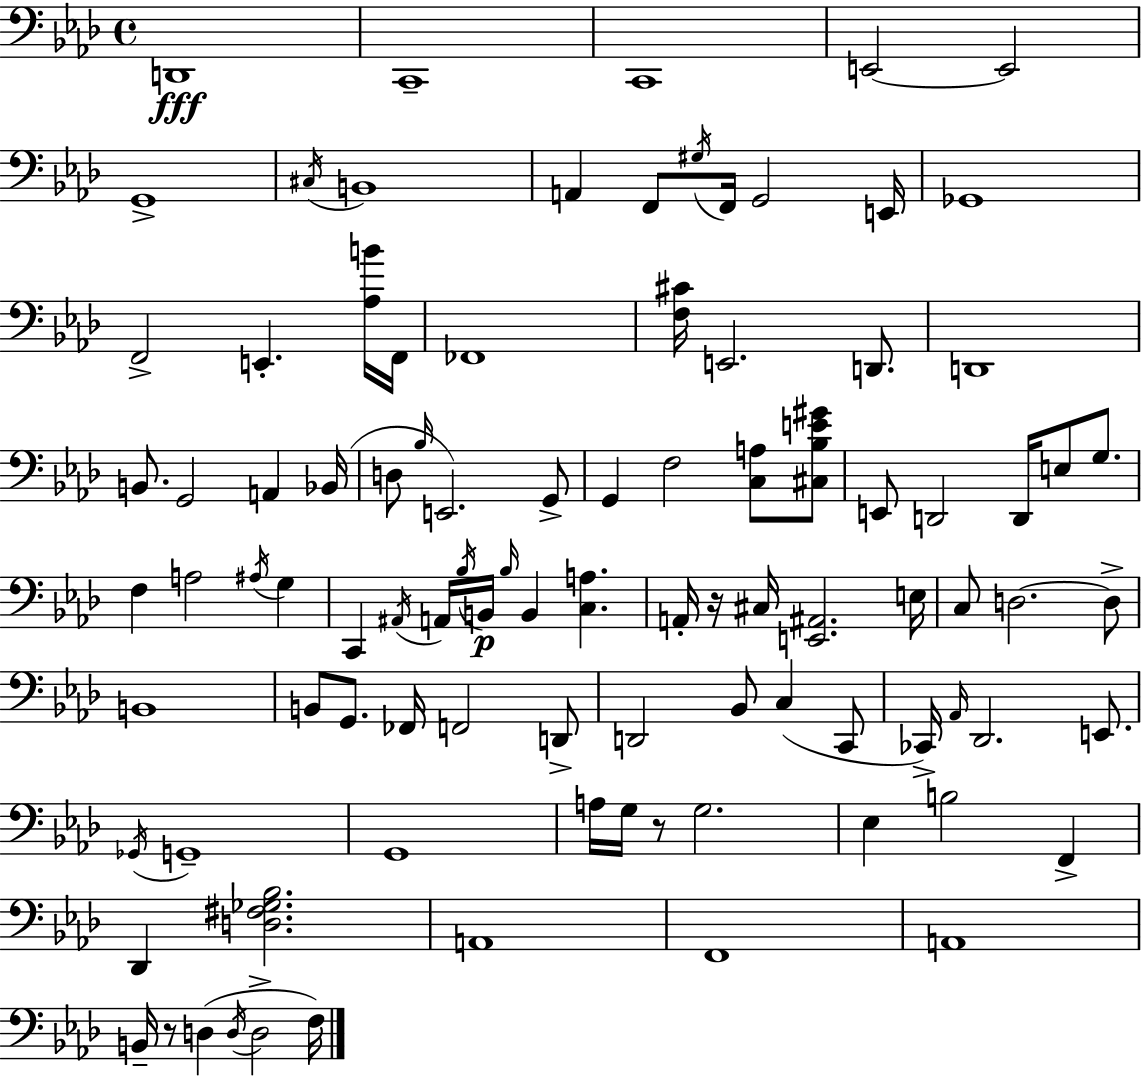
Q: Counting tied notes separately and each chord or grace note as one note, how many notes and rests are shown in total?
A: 96